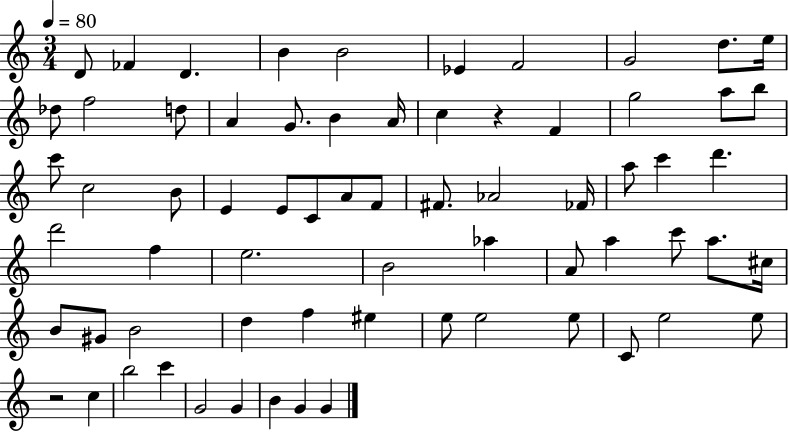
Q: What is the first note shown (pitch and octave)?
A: D4